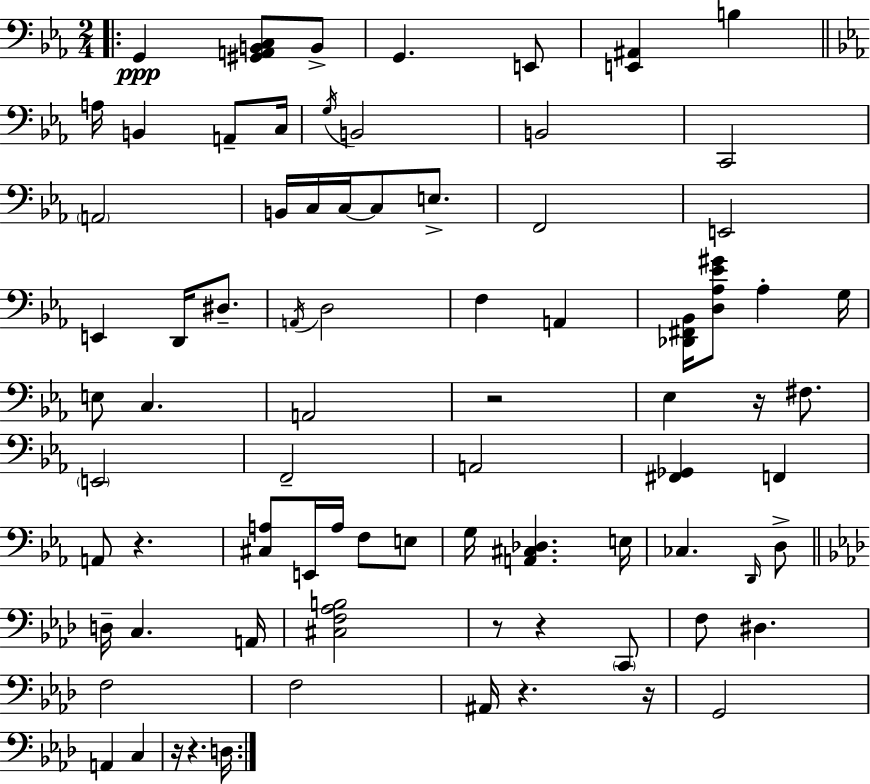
{
  \clef bass
  \numericTimeSignature
  \time 2/4
  \key c \minor
  \repeat volta 2 { \bar ".|:" g,4\ppp <gis, a, b, c>8 b,8-> | g,4. e,8 | <e, ais,>4 b4 | \bar "||" \break \key c \minor a16 b,4 a,8-- c16 | \acciaccatura { g16 } b,2 | b,2 | c,2 | \break \parenthesize a,2 | b,16 c16 c16~ c8 e8.-> | f,2 | e,2 | \break e,4 d,16 dis8.-- | \acciaccatura { a,16 } d2 | f4 a,4 | <des, fis, bes,>16 <d aes ees' gis'>8 aes4-. g16 | \break e8 c4. | a,2 | r2 | ees4 r16 fis8. | \break \parenthesize e,2 | f,2-- | a,2 | <fis, ges,>4 f,4 | \break a,8 r4. | <cis a>8 e,16 a16 f8 e8 | g16 <a, cis des>4. e16 | ces4. \grace { d,16 } d8-> | \break \bar "||" \break \key f \minor d16-- c4. a,16 | <cis f aes b>2 | r8 r4 \parenthesize c,8 | f8 dis4. | \break f2 | f2 | ais,16 r4. r16 | g,2 | \break a,4 c4 | r16 r4. d16 | }
}